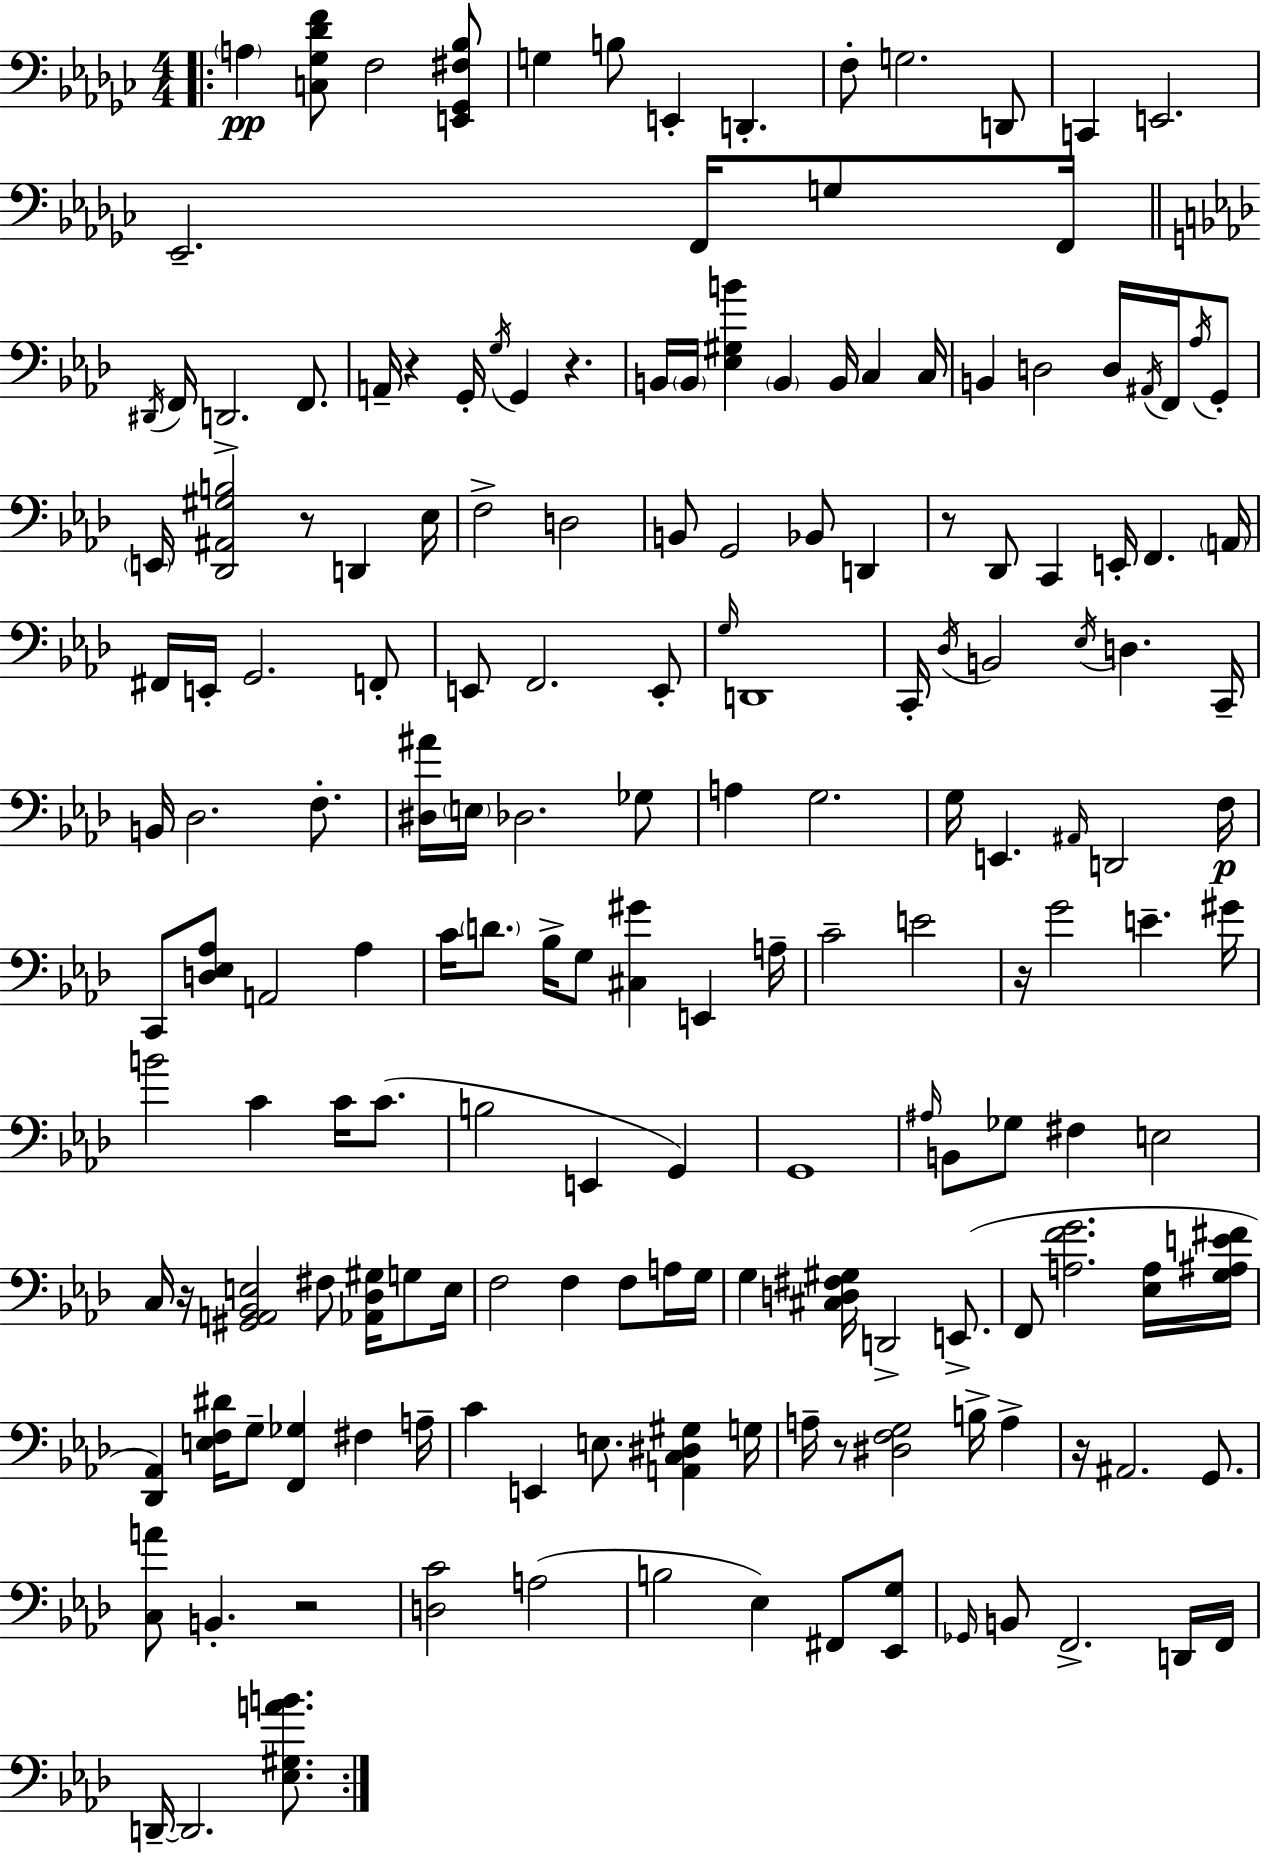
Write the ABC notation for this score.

X:1
T:
M:4/4
L:1/8
K:Ebm clef=bass
|: !pp!=A,2 [=C,G,DF] F,4 [=E,,G,,^F,B,] | =G,2 =B, .=E,,2 .=D,,3 | .F, =G,6 =D,, | =C,,2 =E,,6 |
!tenuto!E,,6 F,,/2 =G, F,,/2 ||
K:Ab clef=bass
{/^D,,/2} F,,/2 !accent!=D,,6 F,,3/2 | !tenuto!=A,,/2 z2 .G,,/2 {/G,/2} G,,2 z3 | =B,,/2 =B,,/2 [E,^G,=B]2 =B,,2 =B,,/2 C,2 C,/2 | =B,,2 =D,4 =D,/2 {/^A,,/2} F,,/2 {/_A,/2} .G,, |
=E,,/2 [D,,^A,,^G,=B,]4 z =D,,2 _E,/2 | !accent!F,4 =D,4 | =B,, G,,4 _B,, =D,,2 | z D,, C,,2 .=E,,/2 F,,3 =A,,/2 |
^F,,/2 .=E,,/2 G,,6 .=F,, | =E,, F,,6 .=E,, | {G,/2} =D,,8 | .C,,/2 {/D,/2} =B,,4 {/E,/2} =D,3 !tenuto!C,,/2 |
=B,,/2 D,6 .F,3/2 | [^D,^A]/2 =E,/2 _D,6 _G, | =A,2 G,6 | G,/2 =E,,3 {^A,,/2} =D,,4 !p!F,/2 |
C,, [=D,E,A,] =A,,4 _A,2 | C/2 =D3/2 !accent!B,/2 G, [^C,^G]2 =E,,2 !tenuto!=A,/2 | !tenuto!C4 =E4 | z/2 G4 !tenuto!=E3 ^G/2 |
=B4 C2 C/2 (C3/2 | =B,4 =E,,2 G,,2) | G,,8 | {^A,/2} =B,, _G, ^F,2 =E,4 |
C,/2 z/2 [^G,,=A,,B,,=E,]4 ^F, [_A,,D,^G,]/2 =G, =E,/2 | F,4 F,2 F, =A,/2 G,/2 | G,2 [^C,=D,^F,^G,]/2 !accent!=D,,4 (!accent!=E,,3/2 | F,, [=A,FG]6 [E,=A,]/2 [G,^A,=E^F]/2 |
[D,,A,,]2) [=E,F,^D]/2 !tenuto!G, [F,,_G,]2 ^F,2 !tenuto!=A,/2 | C2 =E,,2 =E,3/2 [=A,,C,^D,^G,]2 =G,/2 | !tenuto!=A,/2 z [^D,F,G,]4 !accent!=B,/2 !accent!=A,2 | z/2 ^A,,6 G,,3/2 |
[C,=A] .=B,,3 z4 | [=D,C]4 (=A,4 | =B,4 E,2) ^F,, [E,,G,] | {_G,,/2} =B,, !accent!F,,6 =D,,/2 F,,/2 |
!tenuto!=D,,/2- =D,,6 [E,^G,=A=B]3/2 :|